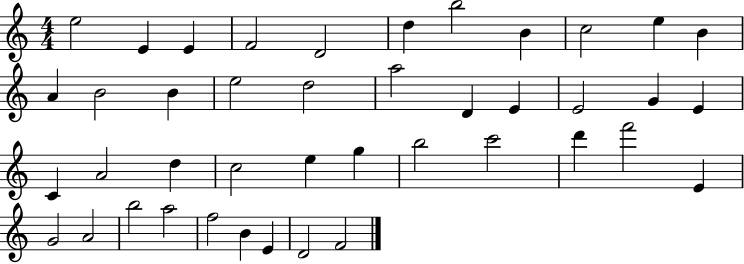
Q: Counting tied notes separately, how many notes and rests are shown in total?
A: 42